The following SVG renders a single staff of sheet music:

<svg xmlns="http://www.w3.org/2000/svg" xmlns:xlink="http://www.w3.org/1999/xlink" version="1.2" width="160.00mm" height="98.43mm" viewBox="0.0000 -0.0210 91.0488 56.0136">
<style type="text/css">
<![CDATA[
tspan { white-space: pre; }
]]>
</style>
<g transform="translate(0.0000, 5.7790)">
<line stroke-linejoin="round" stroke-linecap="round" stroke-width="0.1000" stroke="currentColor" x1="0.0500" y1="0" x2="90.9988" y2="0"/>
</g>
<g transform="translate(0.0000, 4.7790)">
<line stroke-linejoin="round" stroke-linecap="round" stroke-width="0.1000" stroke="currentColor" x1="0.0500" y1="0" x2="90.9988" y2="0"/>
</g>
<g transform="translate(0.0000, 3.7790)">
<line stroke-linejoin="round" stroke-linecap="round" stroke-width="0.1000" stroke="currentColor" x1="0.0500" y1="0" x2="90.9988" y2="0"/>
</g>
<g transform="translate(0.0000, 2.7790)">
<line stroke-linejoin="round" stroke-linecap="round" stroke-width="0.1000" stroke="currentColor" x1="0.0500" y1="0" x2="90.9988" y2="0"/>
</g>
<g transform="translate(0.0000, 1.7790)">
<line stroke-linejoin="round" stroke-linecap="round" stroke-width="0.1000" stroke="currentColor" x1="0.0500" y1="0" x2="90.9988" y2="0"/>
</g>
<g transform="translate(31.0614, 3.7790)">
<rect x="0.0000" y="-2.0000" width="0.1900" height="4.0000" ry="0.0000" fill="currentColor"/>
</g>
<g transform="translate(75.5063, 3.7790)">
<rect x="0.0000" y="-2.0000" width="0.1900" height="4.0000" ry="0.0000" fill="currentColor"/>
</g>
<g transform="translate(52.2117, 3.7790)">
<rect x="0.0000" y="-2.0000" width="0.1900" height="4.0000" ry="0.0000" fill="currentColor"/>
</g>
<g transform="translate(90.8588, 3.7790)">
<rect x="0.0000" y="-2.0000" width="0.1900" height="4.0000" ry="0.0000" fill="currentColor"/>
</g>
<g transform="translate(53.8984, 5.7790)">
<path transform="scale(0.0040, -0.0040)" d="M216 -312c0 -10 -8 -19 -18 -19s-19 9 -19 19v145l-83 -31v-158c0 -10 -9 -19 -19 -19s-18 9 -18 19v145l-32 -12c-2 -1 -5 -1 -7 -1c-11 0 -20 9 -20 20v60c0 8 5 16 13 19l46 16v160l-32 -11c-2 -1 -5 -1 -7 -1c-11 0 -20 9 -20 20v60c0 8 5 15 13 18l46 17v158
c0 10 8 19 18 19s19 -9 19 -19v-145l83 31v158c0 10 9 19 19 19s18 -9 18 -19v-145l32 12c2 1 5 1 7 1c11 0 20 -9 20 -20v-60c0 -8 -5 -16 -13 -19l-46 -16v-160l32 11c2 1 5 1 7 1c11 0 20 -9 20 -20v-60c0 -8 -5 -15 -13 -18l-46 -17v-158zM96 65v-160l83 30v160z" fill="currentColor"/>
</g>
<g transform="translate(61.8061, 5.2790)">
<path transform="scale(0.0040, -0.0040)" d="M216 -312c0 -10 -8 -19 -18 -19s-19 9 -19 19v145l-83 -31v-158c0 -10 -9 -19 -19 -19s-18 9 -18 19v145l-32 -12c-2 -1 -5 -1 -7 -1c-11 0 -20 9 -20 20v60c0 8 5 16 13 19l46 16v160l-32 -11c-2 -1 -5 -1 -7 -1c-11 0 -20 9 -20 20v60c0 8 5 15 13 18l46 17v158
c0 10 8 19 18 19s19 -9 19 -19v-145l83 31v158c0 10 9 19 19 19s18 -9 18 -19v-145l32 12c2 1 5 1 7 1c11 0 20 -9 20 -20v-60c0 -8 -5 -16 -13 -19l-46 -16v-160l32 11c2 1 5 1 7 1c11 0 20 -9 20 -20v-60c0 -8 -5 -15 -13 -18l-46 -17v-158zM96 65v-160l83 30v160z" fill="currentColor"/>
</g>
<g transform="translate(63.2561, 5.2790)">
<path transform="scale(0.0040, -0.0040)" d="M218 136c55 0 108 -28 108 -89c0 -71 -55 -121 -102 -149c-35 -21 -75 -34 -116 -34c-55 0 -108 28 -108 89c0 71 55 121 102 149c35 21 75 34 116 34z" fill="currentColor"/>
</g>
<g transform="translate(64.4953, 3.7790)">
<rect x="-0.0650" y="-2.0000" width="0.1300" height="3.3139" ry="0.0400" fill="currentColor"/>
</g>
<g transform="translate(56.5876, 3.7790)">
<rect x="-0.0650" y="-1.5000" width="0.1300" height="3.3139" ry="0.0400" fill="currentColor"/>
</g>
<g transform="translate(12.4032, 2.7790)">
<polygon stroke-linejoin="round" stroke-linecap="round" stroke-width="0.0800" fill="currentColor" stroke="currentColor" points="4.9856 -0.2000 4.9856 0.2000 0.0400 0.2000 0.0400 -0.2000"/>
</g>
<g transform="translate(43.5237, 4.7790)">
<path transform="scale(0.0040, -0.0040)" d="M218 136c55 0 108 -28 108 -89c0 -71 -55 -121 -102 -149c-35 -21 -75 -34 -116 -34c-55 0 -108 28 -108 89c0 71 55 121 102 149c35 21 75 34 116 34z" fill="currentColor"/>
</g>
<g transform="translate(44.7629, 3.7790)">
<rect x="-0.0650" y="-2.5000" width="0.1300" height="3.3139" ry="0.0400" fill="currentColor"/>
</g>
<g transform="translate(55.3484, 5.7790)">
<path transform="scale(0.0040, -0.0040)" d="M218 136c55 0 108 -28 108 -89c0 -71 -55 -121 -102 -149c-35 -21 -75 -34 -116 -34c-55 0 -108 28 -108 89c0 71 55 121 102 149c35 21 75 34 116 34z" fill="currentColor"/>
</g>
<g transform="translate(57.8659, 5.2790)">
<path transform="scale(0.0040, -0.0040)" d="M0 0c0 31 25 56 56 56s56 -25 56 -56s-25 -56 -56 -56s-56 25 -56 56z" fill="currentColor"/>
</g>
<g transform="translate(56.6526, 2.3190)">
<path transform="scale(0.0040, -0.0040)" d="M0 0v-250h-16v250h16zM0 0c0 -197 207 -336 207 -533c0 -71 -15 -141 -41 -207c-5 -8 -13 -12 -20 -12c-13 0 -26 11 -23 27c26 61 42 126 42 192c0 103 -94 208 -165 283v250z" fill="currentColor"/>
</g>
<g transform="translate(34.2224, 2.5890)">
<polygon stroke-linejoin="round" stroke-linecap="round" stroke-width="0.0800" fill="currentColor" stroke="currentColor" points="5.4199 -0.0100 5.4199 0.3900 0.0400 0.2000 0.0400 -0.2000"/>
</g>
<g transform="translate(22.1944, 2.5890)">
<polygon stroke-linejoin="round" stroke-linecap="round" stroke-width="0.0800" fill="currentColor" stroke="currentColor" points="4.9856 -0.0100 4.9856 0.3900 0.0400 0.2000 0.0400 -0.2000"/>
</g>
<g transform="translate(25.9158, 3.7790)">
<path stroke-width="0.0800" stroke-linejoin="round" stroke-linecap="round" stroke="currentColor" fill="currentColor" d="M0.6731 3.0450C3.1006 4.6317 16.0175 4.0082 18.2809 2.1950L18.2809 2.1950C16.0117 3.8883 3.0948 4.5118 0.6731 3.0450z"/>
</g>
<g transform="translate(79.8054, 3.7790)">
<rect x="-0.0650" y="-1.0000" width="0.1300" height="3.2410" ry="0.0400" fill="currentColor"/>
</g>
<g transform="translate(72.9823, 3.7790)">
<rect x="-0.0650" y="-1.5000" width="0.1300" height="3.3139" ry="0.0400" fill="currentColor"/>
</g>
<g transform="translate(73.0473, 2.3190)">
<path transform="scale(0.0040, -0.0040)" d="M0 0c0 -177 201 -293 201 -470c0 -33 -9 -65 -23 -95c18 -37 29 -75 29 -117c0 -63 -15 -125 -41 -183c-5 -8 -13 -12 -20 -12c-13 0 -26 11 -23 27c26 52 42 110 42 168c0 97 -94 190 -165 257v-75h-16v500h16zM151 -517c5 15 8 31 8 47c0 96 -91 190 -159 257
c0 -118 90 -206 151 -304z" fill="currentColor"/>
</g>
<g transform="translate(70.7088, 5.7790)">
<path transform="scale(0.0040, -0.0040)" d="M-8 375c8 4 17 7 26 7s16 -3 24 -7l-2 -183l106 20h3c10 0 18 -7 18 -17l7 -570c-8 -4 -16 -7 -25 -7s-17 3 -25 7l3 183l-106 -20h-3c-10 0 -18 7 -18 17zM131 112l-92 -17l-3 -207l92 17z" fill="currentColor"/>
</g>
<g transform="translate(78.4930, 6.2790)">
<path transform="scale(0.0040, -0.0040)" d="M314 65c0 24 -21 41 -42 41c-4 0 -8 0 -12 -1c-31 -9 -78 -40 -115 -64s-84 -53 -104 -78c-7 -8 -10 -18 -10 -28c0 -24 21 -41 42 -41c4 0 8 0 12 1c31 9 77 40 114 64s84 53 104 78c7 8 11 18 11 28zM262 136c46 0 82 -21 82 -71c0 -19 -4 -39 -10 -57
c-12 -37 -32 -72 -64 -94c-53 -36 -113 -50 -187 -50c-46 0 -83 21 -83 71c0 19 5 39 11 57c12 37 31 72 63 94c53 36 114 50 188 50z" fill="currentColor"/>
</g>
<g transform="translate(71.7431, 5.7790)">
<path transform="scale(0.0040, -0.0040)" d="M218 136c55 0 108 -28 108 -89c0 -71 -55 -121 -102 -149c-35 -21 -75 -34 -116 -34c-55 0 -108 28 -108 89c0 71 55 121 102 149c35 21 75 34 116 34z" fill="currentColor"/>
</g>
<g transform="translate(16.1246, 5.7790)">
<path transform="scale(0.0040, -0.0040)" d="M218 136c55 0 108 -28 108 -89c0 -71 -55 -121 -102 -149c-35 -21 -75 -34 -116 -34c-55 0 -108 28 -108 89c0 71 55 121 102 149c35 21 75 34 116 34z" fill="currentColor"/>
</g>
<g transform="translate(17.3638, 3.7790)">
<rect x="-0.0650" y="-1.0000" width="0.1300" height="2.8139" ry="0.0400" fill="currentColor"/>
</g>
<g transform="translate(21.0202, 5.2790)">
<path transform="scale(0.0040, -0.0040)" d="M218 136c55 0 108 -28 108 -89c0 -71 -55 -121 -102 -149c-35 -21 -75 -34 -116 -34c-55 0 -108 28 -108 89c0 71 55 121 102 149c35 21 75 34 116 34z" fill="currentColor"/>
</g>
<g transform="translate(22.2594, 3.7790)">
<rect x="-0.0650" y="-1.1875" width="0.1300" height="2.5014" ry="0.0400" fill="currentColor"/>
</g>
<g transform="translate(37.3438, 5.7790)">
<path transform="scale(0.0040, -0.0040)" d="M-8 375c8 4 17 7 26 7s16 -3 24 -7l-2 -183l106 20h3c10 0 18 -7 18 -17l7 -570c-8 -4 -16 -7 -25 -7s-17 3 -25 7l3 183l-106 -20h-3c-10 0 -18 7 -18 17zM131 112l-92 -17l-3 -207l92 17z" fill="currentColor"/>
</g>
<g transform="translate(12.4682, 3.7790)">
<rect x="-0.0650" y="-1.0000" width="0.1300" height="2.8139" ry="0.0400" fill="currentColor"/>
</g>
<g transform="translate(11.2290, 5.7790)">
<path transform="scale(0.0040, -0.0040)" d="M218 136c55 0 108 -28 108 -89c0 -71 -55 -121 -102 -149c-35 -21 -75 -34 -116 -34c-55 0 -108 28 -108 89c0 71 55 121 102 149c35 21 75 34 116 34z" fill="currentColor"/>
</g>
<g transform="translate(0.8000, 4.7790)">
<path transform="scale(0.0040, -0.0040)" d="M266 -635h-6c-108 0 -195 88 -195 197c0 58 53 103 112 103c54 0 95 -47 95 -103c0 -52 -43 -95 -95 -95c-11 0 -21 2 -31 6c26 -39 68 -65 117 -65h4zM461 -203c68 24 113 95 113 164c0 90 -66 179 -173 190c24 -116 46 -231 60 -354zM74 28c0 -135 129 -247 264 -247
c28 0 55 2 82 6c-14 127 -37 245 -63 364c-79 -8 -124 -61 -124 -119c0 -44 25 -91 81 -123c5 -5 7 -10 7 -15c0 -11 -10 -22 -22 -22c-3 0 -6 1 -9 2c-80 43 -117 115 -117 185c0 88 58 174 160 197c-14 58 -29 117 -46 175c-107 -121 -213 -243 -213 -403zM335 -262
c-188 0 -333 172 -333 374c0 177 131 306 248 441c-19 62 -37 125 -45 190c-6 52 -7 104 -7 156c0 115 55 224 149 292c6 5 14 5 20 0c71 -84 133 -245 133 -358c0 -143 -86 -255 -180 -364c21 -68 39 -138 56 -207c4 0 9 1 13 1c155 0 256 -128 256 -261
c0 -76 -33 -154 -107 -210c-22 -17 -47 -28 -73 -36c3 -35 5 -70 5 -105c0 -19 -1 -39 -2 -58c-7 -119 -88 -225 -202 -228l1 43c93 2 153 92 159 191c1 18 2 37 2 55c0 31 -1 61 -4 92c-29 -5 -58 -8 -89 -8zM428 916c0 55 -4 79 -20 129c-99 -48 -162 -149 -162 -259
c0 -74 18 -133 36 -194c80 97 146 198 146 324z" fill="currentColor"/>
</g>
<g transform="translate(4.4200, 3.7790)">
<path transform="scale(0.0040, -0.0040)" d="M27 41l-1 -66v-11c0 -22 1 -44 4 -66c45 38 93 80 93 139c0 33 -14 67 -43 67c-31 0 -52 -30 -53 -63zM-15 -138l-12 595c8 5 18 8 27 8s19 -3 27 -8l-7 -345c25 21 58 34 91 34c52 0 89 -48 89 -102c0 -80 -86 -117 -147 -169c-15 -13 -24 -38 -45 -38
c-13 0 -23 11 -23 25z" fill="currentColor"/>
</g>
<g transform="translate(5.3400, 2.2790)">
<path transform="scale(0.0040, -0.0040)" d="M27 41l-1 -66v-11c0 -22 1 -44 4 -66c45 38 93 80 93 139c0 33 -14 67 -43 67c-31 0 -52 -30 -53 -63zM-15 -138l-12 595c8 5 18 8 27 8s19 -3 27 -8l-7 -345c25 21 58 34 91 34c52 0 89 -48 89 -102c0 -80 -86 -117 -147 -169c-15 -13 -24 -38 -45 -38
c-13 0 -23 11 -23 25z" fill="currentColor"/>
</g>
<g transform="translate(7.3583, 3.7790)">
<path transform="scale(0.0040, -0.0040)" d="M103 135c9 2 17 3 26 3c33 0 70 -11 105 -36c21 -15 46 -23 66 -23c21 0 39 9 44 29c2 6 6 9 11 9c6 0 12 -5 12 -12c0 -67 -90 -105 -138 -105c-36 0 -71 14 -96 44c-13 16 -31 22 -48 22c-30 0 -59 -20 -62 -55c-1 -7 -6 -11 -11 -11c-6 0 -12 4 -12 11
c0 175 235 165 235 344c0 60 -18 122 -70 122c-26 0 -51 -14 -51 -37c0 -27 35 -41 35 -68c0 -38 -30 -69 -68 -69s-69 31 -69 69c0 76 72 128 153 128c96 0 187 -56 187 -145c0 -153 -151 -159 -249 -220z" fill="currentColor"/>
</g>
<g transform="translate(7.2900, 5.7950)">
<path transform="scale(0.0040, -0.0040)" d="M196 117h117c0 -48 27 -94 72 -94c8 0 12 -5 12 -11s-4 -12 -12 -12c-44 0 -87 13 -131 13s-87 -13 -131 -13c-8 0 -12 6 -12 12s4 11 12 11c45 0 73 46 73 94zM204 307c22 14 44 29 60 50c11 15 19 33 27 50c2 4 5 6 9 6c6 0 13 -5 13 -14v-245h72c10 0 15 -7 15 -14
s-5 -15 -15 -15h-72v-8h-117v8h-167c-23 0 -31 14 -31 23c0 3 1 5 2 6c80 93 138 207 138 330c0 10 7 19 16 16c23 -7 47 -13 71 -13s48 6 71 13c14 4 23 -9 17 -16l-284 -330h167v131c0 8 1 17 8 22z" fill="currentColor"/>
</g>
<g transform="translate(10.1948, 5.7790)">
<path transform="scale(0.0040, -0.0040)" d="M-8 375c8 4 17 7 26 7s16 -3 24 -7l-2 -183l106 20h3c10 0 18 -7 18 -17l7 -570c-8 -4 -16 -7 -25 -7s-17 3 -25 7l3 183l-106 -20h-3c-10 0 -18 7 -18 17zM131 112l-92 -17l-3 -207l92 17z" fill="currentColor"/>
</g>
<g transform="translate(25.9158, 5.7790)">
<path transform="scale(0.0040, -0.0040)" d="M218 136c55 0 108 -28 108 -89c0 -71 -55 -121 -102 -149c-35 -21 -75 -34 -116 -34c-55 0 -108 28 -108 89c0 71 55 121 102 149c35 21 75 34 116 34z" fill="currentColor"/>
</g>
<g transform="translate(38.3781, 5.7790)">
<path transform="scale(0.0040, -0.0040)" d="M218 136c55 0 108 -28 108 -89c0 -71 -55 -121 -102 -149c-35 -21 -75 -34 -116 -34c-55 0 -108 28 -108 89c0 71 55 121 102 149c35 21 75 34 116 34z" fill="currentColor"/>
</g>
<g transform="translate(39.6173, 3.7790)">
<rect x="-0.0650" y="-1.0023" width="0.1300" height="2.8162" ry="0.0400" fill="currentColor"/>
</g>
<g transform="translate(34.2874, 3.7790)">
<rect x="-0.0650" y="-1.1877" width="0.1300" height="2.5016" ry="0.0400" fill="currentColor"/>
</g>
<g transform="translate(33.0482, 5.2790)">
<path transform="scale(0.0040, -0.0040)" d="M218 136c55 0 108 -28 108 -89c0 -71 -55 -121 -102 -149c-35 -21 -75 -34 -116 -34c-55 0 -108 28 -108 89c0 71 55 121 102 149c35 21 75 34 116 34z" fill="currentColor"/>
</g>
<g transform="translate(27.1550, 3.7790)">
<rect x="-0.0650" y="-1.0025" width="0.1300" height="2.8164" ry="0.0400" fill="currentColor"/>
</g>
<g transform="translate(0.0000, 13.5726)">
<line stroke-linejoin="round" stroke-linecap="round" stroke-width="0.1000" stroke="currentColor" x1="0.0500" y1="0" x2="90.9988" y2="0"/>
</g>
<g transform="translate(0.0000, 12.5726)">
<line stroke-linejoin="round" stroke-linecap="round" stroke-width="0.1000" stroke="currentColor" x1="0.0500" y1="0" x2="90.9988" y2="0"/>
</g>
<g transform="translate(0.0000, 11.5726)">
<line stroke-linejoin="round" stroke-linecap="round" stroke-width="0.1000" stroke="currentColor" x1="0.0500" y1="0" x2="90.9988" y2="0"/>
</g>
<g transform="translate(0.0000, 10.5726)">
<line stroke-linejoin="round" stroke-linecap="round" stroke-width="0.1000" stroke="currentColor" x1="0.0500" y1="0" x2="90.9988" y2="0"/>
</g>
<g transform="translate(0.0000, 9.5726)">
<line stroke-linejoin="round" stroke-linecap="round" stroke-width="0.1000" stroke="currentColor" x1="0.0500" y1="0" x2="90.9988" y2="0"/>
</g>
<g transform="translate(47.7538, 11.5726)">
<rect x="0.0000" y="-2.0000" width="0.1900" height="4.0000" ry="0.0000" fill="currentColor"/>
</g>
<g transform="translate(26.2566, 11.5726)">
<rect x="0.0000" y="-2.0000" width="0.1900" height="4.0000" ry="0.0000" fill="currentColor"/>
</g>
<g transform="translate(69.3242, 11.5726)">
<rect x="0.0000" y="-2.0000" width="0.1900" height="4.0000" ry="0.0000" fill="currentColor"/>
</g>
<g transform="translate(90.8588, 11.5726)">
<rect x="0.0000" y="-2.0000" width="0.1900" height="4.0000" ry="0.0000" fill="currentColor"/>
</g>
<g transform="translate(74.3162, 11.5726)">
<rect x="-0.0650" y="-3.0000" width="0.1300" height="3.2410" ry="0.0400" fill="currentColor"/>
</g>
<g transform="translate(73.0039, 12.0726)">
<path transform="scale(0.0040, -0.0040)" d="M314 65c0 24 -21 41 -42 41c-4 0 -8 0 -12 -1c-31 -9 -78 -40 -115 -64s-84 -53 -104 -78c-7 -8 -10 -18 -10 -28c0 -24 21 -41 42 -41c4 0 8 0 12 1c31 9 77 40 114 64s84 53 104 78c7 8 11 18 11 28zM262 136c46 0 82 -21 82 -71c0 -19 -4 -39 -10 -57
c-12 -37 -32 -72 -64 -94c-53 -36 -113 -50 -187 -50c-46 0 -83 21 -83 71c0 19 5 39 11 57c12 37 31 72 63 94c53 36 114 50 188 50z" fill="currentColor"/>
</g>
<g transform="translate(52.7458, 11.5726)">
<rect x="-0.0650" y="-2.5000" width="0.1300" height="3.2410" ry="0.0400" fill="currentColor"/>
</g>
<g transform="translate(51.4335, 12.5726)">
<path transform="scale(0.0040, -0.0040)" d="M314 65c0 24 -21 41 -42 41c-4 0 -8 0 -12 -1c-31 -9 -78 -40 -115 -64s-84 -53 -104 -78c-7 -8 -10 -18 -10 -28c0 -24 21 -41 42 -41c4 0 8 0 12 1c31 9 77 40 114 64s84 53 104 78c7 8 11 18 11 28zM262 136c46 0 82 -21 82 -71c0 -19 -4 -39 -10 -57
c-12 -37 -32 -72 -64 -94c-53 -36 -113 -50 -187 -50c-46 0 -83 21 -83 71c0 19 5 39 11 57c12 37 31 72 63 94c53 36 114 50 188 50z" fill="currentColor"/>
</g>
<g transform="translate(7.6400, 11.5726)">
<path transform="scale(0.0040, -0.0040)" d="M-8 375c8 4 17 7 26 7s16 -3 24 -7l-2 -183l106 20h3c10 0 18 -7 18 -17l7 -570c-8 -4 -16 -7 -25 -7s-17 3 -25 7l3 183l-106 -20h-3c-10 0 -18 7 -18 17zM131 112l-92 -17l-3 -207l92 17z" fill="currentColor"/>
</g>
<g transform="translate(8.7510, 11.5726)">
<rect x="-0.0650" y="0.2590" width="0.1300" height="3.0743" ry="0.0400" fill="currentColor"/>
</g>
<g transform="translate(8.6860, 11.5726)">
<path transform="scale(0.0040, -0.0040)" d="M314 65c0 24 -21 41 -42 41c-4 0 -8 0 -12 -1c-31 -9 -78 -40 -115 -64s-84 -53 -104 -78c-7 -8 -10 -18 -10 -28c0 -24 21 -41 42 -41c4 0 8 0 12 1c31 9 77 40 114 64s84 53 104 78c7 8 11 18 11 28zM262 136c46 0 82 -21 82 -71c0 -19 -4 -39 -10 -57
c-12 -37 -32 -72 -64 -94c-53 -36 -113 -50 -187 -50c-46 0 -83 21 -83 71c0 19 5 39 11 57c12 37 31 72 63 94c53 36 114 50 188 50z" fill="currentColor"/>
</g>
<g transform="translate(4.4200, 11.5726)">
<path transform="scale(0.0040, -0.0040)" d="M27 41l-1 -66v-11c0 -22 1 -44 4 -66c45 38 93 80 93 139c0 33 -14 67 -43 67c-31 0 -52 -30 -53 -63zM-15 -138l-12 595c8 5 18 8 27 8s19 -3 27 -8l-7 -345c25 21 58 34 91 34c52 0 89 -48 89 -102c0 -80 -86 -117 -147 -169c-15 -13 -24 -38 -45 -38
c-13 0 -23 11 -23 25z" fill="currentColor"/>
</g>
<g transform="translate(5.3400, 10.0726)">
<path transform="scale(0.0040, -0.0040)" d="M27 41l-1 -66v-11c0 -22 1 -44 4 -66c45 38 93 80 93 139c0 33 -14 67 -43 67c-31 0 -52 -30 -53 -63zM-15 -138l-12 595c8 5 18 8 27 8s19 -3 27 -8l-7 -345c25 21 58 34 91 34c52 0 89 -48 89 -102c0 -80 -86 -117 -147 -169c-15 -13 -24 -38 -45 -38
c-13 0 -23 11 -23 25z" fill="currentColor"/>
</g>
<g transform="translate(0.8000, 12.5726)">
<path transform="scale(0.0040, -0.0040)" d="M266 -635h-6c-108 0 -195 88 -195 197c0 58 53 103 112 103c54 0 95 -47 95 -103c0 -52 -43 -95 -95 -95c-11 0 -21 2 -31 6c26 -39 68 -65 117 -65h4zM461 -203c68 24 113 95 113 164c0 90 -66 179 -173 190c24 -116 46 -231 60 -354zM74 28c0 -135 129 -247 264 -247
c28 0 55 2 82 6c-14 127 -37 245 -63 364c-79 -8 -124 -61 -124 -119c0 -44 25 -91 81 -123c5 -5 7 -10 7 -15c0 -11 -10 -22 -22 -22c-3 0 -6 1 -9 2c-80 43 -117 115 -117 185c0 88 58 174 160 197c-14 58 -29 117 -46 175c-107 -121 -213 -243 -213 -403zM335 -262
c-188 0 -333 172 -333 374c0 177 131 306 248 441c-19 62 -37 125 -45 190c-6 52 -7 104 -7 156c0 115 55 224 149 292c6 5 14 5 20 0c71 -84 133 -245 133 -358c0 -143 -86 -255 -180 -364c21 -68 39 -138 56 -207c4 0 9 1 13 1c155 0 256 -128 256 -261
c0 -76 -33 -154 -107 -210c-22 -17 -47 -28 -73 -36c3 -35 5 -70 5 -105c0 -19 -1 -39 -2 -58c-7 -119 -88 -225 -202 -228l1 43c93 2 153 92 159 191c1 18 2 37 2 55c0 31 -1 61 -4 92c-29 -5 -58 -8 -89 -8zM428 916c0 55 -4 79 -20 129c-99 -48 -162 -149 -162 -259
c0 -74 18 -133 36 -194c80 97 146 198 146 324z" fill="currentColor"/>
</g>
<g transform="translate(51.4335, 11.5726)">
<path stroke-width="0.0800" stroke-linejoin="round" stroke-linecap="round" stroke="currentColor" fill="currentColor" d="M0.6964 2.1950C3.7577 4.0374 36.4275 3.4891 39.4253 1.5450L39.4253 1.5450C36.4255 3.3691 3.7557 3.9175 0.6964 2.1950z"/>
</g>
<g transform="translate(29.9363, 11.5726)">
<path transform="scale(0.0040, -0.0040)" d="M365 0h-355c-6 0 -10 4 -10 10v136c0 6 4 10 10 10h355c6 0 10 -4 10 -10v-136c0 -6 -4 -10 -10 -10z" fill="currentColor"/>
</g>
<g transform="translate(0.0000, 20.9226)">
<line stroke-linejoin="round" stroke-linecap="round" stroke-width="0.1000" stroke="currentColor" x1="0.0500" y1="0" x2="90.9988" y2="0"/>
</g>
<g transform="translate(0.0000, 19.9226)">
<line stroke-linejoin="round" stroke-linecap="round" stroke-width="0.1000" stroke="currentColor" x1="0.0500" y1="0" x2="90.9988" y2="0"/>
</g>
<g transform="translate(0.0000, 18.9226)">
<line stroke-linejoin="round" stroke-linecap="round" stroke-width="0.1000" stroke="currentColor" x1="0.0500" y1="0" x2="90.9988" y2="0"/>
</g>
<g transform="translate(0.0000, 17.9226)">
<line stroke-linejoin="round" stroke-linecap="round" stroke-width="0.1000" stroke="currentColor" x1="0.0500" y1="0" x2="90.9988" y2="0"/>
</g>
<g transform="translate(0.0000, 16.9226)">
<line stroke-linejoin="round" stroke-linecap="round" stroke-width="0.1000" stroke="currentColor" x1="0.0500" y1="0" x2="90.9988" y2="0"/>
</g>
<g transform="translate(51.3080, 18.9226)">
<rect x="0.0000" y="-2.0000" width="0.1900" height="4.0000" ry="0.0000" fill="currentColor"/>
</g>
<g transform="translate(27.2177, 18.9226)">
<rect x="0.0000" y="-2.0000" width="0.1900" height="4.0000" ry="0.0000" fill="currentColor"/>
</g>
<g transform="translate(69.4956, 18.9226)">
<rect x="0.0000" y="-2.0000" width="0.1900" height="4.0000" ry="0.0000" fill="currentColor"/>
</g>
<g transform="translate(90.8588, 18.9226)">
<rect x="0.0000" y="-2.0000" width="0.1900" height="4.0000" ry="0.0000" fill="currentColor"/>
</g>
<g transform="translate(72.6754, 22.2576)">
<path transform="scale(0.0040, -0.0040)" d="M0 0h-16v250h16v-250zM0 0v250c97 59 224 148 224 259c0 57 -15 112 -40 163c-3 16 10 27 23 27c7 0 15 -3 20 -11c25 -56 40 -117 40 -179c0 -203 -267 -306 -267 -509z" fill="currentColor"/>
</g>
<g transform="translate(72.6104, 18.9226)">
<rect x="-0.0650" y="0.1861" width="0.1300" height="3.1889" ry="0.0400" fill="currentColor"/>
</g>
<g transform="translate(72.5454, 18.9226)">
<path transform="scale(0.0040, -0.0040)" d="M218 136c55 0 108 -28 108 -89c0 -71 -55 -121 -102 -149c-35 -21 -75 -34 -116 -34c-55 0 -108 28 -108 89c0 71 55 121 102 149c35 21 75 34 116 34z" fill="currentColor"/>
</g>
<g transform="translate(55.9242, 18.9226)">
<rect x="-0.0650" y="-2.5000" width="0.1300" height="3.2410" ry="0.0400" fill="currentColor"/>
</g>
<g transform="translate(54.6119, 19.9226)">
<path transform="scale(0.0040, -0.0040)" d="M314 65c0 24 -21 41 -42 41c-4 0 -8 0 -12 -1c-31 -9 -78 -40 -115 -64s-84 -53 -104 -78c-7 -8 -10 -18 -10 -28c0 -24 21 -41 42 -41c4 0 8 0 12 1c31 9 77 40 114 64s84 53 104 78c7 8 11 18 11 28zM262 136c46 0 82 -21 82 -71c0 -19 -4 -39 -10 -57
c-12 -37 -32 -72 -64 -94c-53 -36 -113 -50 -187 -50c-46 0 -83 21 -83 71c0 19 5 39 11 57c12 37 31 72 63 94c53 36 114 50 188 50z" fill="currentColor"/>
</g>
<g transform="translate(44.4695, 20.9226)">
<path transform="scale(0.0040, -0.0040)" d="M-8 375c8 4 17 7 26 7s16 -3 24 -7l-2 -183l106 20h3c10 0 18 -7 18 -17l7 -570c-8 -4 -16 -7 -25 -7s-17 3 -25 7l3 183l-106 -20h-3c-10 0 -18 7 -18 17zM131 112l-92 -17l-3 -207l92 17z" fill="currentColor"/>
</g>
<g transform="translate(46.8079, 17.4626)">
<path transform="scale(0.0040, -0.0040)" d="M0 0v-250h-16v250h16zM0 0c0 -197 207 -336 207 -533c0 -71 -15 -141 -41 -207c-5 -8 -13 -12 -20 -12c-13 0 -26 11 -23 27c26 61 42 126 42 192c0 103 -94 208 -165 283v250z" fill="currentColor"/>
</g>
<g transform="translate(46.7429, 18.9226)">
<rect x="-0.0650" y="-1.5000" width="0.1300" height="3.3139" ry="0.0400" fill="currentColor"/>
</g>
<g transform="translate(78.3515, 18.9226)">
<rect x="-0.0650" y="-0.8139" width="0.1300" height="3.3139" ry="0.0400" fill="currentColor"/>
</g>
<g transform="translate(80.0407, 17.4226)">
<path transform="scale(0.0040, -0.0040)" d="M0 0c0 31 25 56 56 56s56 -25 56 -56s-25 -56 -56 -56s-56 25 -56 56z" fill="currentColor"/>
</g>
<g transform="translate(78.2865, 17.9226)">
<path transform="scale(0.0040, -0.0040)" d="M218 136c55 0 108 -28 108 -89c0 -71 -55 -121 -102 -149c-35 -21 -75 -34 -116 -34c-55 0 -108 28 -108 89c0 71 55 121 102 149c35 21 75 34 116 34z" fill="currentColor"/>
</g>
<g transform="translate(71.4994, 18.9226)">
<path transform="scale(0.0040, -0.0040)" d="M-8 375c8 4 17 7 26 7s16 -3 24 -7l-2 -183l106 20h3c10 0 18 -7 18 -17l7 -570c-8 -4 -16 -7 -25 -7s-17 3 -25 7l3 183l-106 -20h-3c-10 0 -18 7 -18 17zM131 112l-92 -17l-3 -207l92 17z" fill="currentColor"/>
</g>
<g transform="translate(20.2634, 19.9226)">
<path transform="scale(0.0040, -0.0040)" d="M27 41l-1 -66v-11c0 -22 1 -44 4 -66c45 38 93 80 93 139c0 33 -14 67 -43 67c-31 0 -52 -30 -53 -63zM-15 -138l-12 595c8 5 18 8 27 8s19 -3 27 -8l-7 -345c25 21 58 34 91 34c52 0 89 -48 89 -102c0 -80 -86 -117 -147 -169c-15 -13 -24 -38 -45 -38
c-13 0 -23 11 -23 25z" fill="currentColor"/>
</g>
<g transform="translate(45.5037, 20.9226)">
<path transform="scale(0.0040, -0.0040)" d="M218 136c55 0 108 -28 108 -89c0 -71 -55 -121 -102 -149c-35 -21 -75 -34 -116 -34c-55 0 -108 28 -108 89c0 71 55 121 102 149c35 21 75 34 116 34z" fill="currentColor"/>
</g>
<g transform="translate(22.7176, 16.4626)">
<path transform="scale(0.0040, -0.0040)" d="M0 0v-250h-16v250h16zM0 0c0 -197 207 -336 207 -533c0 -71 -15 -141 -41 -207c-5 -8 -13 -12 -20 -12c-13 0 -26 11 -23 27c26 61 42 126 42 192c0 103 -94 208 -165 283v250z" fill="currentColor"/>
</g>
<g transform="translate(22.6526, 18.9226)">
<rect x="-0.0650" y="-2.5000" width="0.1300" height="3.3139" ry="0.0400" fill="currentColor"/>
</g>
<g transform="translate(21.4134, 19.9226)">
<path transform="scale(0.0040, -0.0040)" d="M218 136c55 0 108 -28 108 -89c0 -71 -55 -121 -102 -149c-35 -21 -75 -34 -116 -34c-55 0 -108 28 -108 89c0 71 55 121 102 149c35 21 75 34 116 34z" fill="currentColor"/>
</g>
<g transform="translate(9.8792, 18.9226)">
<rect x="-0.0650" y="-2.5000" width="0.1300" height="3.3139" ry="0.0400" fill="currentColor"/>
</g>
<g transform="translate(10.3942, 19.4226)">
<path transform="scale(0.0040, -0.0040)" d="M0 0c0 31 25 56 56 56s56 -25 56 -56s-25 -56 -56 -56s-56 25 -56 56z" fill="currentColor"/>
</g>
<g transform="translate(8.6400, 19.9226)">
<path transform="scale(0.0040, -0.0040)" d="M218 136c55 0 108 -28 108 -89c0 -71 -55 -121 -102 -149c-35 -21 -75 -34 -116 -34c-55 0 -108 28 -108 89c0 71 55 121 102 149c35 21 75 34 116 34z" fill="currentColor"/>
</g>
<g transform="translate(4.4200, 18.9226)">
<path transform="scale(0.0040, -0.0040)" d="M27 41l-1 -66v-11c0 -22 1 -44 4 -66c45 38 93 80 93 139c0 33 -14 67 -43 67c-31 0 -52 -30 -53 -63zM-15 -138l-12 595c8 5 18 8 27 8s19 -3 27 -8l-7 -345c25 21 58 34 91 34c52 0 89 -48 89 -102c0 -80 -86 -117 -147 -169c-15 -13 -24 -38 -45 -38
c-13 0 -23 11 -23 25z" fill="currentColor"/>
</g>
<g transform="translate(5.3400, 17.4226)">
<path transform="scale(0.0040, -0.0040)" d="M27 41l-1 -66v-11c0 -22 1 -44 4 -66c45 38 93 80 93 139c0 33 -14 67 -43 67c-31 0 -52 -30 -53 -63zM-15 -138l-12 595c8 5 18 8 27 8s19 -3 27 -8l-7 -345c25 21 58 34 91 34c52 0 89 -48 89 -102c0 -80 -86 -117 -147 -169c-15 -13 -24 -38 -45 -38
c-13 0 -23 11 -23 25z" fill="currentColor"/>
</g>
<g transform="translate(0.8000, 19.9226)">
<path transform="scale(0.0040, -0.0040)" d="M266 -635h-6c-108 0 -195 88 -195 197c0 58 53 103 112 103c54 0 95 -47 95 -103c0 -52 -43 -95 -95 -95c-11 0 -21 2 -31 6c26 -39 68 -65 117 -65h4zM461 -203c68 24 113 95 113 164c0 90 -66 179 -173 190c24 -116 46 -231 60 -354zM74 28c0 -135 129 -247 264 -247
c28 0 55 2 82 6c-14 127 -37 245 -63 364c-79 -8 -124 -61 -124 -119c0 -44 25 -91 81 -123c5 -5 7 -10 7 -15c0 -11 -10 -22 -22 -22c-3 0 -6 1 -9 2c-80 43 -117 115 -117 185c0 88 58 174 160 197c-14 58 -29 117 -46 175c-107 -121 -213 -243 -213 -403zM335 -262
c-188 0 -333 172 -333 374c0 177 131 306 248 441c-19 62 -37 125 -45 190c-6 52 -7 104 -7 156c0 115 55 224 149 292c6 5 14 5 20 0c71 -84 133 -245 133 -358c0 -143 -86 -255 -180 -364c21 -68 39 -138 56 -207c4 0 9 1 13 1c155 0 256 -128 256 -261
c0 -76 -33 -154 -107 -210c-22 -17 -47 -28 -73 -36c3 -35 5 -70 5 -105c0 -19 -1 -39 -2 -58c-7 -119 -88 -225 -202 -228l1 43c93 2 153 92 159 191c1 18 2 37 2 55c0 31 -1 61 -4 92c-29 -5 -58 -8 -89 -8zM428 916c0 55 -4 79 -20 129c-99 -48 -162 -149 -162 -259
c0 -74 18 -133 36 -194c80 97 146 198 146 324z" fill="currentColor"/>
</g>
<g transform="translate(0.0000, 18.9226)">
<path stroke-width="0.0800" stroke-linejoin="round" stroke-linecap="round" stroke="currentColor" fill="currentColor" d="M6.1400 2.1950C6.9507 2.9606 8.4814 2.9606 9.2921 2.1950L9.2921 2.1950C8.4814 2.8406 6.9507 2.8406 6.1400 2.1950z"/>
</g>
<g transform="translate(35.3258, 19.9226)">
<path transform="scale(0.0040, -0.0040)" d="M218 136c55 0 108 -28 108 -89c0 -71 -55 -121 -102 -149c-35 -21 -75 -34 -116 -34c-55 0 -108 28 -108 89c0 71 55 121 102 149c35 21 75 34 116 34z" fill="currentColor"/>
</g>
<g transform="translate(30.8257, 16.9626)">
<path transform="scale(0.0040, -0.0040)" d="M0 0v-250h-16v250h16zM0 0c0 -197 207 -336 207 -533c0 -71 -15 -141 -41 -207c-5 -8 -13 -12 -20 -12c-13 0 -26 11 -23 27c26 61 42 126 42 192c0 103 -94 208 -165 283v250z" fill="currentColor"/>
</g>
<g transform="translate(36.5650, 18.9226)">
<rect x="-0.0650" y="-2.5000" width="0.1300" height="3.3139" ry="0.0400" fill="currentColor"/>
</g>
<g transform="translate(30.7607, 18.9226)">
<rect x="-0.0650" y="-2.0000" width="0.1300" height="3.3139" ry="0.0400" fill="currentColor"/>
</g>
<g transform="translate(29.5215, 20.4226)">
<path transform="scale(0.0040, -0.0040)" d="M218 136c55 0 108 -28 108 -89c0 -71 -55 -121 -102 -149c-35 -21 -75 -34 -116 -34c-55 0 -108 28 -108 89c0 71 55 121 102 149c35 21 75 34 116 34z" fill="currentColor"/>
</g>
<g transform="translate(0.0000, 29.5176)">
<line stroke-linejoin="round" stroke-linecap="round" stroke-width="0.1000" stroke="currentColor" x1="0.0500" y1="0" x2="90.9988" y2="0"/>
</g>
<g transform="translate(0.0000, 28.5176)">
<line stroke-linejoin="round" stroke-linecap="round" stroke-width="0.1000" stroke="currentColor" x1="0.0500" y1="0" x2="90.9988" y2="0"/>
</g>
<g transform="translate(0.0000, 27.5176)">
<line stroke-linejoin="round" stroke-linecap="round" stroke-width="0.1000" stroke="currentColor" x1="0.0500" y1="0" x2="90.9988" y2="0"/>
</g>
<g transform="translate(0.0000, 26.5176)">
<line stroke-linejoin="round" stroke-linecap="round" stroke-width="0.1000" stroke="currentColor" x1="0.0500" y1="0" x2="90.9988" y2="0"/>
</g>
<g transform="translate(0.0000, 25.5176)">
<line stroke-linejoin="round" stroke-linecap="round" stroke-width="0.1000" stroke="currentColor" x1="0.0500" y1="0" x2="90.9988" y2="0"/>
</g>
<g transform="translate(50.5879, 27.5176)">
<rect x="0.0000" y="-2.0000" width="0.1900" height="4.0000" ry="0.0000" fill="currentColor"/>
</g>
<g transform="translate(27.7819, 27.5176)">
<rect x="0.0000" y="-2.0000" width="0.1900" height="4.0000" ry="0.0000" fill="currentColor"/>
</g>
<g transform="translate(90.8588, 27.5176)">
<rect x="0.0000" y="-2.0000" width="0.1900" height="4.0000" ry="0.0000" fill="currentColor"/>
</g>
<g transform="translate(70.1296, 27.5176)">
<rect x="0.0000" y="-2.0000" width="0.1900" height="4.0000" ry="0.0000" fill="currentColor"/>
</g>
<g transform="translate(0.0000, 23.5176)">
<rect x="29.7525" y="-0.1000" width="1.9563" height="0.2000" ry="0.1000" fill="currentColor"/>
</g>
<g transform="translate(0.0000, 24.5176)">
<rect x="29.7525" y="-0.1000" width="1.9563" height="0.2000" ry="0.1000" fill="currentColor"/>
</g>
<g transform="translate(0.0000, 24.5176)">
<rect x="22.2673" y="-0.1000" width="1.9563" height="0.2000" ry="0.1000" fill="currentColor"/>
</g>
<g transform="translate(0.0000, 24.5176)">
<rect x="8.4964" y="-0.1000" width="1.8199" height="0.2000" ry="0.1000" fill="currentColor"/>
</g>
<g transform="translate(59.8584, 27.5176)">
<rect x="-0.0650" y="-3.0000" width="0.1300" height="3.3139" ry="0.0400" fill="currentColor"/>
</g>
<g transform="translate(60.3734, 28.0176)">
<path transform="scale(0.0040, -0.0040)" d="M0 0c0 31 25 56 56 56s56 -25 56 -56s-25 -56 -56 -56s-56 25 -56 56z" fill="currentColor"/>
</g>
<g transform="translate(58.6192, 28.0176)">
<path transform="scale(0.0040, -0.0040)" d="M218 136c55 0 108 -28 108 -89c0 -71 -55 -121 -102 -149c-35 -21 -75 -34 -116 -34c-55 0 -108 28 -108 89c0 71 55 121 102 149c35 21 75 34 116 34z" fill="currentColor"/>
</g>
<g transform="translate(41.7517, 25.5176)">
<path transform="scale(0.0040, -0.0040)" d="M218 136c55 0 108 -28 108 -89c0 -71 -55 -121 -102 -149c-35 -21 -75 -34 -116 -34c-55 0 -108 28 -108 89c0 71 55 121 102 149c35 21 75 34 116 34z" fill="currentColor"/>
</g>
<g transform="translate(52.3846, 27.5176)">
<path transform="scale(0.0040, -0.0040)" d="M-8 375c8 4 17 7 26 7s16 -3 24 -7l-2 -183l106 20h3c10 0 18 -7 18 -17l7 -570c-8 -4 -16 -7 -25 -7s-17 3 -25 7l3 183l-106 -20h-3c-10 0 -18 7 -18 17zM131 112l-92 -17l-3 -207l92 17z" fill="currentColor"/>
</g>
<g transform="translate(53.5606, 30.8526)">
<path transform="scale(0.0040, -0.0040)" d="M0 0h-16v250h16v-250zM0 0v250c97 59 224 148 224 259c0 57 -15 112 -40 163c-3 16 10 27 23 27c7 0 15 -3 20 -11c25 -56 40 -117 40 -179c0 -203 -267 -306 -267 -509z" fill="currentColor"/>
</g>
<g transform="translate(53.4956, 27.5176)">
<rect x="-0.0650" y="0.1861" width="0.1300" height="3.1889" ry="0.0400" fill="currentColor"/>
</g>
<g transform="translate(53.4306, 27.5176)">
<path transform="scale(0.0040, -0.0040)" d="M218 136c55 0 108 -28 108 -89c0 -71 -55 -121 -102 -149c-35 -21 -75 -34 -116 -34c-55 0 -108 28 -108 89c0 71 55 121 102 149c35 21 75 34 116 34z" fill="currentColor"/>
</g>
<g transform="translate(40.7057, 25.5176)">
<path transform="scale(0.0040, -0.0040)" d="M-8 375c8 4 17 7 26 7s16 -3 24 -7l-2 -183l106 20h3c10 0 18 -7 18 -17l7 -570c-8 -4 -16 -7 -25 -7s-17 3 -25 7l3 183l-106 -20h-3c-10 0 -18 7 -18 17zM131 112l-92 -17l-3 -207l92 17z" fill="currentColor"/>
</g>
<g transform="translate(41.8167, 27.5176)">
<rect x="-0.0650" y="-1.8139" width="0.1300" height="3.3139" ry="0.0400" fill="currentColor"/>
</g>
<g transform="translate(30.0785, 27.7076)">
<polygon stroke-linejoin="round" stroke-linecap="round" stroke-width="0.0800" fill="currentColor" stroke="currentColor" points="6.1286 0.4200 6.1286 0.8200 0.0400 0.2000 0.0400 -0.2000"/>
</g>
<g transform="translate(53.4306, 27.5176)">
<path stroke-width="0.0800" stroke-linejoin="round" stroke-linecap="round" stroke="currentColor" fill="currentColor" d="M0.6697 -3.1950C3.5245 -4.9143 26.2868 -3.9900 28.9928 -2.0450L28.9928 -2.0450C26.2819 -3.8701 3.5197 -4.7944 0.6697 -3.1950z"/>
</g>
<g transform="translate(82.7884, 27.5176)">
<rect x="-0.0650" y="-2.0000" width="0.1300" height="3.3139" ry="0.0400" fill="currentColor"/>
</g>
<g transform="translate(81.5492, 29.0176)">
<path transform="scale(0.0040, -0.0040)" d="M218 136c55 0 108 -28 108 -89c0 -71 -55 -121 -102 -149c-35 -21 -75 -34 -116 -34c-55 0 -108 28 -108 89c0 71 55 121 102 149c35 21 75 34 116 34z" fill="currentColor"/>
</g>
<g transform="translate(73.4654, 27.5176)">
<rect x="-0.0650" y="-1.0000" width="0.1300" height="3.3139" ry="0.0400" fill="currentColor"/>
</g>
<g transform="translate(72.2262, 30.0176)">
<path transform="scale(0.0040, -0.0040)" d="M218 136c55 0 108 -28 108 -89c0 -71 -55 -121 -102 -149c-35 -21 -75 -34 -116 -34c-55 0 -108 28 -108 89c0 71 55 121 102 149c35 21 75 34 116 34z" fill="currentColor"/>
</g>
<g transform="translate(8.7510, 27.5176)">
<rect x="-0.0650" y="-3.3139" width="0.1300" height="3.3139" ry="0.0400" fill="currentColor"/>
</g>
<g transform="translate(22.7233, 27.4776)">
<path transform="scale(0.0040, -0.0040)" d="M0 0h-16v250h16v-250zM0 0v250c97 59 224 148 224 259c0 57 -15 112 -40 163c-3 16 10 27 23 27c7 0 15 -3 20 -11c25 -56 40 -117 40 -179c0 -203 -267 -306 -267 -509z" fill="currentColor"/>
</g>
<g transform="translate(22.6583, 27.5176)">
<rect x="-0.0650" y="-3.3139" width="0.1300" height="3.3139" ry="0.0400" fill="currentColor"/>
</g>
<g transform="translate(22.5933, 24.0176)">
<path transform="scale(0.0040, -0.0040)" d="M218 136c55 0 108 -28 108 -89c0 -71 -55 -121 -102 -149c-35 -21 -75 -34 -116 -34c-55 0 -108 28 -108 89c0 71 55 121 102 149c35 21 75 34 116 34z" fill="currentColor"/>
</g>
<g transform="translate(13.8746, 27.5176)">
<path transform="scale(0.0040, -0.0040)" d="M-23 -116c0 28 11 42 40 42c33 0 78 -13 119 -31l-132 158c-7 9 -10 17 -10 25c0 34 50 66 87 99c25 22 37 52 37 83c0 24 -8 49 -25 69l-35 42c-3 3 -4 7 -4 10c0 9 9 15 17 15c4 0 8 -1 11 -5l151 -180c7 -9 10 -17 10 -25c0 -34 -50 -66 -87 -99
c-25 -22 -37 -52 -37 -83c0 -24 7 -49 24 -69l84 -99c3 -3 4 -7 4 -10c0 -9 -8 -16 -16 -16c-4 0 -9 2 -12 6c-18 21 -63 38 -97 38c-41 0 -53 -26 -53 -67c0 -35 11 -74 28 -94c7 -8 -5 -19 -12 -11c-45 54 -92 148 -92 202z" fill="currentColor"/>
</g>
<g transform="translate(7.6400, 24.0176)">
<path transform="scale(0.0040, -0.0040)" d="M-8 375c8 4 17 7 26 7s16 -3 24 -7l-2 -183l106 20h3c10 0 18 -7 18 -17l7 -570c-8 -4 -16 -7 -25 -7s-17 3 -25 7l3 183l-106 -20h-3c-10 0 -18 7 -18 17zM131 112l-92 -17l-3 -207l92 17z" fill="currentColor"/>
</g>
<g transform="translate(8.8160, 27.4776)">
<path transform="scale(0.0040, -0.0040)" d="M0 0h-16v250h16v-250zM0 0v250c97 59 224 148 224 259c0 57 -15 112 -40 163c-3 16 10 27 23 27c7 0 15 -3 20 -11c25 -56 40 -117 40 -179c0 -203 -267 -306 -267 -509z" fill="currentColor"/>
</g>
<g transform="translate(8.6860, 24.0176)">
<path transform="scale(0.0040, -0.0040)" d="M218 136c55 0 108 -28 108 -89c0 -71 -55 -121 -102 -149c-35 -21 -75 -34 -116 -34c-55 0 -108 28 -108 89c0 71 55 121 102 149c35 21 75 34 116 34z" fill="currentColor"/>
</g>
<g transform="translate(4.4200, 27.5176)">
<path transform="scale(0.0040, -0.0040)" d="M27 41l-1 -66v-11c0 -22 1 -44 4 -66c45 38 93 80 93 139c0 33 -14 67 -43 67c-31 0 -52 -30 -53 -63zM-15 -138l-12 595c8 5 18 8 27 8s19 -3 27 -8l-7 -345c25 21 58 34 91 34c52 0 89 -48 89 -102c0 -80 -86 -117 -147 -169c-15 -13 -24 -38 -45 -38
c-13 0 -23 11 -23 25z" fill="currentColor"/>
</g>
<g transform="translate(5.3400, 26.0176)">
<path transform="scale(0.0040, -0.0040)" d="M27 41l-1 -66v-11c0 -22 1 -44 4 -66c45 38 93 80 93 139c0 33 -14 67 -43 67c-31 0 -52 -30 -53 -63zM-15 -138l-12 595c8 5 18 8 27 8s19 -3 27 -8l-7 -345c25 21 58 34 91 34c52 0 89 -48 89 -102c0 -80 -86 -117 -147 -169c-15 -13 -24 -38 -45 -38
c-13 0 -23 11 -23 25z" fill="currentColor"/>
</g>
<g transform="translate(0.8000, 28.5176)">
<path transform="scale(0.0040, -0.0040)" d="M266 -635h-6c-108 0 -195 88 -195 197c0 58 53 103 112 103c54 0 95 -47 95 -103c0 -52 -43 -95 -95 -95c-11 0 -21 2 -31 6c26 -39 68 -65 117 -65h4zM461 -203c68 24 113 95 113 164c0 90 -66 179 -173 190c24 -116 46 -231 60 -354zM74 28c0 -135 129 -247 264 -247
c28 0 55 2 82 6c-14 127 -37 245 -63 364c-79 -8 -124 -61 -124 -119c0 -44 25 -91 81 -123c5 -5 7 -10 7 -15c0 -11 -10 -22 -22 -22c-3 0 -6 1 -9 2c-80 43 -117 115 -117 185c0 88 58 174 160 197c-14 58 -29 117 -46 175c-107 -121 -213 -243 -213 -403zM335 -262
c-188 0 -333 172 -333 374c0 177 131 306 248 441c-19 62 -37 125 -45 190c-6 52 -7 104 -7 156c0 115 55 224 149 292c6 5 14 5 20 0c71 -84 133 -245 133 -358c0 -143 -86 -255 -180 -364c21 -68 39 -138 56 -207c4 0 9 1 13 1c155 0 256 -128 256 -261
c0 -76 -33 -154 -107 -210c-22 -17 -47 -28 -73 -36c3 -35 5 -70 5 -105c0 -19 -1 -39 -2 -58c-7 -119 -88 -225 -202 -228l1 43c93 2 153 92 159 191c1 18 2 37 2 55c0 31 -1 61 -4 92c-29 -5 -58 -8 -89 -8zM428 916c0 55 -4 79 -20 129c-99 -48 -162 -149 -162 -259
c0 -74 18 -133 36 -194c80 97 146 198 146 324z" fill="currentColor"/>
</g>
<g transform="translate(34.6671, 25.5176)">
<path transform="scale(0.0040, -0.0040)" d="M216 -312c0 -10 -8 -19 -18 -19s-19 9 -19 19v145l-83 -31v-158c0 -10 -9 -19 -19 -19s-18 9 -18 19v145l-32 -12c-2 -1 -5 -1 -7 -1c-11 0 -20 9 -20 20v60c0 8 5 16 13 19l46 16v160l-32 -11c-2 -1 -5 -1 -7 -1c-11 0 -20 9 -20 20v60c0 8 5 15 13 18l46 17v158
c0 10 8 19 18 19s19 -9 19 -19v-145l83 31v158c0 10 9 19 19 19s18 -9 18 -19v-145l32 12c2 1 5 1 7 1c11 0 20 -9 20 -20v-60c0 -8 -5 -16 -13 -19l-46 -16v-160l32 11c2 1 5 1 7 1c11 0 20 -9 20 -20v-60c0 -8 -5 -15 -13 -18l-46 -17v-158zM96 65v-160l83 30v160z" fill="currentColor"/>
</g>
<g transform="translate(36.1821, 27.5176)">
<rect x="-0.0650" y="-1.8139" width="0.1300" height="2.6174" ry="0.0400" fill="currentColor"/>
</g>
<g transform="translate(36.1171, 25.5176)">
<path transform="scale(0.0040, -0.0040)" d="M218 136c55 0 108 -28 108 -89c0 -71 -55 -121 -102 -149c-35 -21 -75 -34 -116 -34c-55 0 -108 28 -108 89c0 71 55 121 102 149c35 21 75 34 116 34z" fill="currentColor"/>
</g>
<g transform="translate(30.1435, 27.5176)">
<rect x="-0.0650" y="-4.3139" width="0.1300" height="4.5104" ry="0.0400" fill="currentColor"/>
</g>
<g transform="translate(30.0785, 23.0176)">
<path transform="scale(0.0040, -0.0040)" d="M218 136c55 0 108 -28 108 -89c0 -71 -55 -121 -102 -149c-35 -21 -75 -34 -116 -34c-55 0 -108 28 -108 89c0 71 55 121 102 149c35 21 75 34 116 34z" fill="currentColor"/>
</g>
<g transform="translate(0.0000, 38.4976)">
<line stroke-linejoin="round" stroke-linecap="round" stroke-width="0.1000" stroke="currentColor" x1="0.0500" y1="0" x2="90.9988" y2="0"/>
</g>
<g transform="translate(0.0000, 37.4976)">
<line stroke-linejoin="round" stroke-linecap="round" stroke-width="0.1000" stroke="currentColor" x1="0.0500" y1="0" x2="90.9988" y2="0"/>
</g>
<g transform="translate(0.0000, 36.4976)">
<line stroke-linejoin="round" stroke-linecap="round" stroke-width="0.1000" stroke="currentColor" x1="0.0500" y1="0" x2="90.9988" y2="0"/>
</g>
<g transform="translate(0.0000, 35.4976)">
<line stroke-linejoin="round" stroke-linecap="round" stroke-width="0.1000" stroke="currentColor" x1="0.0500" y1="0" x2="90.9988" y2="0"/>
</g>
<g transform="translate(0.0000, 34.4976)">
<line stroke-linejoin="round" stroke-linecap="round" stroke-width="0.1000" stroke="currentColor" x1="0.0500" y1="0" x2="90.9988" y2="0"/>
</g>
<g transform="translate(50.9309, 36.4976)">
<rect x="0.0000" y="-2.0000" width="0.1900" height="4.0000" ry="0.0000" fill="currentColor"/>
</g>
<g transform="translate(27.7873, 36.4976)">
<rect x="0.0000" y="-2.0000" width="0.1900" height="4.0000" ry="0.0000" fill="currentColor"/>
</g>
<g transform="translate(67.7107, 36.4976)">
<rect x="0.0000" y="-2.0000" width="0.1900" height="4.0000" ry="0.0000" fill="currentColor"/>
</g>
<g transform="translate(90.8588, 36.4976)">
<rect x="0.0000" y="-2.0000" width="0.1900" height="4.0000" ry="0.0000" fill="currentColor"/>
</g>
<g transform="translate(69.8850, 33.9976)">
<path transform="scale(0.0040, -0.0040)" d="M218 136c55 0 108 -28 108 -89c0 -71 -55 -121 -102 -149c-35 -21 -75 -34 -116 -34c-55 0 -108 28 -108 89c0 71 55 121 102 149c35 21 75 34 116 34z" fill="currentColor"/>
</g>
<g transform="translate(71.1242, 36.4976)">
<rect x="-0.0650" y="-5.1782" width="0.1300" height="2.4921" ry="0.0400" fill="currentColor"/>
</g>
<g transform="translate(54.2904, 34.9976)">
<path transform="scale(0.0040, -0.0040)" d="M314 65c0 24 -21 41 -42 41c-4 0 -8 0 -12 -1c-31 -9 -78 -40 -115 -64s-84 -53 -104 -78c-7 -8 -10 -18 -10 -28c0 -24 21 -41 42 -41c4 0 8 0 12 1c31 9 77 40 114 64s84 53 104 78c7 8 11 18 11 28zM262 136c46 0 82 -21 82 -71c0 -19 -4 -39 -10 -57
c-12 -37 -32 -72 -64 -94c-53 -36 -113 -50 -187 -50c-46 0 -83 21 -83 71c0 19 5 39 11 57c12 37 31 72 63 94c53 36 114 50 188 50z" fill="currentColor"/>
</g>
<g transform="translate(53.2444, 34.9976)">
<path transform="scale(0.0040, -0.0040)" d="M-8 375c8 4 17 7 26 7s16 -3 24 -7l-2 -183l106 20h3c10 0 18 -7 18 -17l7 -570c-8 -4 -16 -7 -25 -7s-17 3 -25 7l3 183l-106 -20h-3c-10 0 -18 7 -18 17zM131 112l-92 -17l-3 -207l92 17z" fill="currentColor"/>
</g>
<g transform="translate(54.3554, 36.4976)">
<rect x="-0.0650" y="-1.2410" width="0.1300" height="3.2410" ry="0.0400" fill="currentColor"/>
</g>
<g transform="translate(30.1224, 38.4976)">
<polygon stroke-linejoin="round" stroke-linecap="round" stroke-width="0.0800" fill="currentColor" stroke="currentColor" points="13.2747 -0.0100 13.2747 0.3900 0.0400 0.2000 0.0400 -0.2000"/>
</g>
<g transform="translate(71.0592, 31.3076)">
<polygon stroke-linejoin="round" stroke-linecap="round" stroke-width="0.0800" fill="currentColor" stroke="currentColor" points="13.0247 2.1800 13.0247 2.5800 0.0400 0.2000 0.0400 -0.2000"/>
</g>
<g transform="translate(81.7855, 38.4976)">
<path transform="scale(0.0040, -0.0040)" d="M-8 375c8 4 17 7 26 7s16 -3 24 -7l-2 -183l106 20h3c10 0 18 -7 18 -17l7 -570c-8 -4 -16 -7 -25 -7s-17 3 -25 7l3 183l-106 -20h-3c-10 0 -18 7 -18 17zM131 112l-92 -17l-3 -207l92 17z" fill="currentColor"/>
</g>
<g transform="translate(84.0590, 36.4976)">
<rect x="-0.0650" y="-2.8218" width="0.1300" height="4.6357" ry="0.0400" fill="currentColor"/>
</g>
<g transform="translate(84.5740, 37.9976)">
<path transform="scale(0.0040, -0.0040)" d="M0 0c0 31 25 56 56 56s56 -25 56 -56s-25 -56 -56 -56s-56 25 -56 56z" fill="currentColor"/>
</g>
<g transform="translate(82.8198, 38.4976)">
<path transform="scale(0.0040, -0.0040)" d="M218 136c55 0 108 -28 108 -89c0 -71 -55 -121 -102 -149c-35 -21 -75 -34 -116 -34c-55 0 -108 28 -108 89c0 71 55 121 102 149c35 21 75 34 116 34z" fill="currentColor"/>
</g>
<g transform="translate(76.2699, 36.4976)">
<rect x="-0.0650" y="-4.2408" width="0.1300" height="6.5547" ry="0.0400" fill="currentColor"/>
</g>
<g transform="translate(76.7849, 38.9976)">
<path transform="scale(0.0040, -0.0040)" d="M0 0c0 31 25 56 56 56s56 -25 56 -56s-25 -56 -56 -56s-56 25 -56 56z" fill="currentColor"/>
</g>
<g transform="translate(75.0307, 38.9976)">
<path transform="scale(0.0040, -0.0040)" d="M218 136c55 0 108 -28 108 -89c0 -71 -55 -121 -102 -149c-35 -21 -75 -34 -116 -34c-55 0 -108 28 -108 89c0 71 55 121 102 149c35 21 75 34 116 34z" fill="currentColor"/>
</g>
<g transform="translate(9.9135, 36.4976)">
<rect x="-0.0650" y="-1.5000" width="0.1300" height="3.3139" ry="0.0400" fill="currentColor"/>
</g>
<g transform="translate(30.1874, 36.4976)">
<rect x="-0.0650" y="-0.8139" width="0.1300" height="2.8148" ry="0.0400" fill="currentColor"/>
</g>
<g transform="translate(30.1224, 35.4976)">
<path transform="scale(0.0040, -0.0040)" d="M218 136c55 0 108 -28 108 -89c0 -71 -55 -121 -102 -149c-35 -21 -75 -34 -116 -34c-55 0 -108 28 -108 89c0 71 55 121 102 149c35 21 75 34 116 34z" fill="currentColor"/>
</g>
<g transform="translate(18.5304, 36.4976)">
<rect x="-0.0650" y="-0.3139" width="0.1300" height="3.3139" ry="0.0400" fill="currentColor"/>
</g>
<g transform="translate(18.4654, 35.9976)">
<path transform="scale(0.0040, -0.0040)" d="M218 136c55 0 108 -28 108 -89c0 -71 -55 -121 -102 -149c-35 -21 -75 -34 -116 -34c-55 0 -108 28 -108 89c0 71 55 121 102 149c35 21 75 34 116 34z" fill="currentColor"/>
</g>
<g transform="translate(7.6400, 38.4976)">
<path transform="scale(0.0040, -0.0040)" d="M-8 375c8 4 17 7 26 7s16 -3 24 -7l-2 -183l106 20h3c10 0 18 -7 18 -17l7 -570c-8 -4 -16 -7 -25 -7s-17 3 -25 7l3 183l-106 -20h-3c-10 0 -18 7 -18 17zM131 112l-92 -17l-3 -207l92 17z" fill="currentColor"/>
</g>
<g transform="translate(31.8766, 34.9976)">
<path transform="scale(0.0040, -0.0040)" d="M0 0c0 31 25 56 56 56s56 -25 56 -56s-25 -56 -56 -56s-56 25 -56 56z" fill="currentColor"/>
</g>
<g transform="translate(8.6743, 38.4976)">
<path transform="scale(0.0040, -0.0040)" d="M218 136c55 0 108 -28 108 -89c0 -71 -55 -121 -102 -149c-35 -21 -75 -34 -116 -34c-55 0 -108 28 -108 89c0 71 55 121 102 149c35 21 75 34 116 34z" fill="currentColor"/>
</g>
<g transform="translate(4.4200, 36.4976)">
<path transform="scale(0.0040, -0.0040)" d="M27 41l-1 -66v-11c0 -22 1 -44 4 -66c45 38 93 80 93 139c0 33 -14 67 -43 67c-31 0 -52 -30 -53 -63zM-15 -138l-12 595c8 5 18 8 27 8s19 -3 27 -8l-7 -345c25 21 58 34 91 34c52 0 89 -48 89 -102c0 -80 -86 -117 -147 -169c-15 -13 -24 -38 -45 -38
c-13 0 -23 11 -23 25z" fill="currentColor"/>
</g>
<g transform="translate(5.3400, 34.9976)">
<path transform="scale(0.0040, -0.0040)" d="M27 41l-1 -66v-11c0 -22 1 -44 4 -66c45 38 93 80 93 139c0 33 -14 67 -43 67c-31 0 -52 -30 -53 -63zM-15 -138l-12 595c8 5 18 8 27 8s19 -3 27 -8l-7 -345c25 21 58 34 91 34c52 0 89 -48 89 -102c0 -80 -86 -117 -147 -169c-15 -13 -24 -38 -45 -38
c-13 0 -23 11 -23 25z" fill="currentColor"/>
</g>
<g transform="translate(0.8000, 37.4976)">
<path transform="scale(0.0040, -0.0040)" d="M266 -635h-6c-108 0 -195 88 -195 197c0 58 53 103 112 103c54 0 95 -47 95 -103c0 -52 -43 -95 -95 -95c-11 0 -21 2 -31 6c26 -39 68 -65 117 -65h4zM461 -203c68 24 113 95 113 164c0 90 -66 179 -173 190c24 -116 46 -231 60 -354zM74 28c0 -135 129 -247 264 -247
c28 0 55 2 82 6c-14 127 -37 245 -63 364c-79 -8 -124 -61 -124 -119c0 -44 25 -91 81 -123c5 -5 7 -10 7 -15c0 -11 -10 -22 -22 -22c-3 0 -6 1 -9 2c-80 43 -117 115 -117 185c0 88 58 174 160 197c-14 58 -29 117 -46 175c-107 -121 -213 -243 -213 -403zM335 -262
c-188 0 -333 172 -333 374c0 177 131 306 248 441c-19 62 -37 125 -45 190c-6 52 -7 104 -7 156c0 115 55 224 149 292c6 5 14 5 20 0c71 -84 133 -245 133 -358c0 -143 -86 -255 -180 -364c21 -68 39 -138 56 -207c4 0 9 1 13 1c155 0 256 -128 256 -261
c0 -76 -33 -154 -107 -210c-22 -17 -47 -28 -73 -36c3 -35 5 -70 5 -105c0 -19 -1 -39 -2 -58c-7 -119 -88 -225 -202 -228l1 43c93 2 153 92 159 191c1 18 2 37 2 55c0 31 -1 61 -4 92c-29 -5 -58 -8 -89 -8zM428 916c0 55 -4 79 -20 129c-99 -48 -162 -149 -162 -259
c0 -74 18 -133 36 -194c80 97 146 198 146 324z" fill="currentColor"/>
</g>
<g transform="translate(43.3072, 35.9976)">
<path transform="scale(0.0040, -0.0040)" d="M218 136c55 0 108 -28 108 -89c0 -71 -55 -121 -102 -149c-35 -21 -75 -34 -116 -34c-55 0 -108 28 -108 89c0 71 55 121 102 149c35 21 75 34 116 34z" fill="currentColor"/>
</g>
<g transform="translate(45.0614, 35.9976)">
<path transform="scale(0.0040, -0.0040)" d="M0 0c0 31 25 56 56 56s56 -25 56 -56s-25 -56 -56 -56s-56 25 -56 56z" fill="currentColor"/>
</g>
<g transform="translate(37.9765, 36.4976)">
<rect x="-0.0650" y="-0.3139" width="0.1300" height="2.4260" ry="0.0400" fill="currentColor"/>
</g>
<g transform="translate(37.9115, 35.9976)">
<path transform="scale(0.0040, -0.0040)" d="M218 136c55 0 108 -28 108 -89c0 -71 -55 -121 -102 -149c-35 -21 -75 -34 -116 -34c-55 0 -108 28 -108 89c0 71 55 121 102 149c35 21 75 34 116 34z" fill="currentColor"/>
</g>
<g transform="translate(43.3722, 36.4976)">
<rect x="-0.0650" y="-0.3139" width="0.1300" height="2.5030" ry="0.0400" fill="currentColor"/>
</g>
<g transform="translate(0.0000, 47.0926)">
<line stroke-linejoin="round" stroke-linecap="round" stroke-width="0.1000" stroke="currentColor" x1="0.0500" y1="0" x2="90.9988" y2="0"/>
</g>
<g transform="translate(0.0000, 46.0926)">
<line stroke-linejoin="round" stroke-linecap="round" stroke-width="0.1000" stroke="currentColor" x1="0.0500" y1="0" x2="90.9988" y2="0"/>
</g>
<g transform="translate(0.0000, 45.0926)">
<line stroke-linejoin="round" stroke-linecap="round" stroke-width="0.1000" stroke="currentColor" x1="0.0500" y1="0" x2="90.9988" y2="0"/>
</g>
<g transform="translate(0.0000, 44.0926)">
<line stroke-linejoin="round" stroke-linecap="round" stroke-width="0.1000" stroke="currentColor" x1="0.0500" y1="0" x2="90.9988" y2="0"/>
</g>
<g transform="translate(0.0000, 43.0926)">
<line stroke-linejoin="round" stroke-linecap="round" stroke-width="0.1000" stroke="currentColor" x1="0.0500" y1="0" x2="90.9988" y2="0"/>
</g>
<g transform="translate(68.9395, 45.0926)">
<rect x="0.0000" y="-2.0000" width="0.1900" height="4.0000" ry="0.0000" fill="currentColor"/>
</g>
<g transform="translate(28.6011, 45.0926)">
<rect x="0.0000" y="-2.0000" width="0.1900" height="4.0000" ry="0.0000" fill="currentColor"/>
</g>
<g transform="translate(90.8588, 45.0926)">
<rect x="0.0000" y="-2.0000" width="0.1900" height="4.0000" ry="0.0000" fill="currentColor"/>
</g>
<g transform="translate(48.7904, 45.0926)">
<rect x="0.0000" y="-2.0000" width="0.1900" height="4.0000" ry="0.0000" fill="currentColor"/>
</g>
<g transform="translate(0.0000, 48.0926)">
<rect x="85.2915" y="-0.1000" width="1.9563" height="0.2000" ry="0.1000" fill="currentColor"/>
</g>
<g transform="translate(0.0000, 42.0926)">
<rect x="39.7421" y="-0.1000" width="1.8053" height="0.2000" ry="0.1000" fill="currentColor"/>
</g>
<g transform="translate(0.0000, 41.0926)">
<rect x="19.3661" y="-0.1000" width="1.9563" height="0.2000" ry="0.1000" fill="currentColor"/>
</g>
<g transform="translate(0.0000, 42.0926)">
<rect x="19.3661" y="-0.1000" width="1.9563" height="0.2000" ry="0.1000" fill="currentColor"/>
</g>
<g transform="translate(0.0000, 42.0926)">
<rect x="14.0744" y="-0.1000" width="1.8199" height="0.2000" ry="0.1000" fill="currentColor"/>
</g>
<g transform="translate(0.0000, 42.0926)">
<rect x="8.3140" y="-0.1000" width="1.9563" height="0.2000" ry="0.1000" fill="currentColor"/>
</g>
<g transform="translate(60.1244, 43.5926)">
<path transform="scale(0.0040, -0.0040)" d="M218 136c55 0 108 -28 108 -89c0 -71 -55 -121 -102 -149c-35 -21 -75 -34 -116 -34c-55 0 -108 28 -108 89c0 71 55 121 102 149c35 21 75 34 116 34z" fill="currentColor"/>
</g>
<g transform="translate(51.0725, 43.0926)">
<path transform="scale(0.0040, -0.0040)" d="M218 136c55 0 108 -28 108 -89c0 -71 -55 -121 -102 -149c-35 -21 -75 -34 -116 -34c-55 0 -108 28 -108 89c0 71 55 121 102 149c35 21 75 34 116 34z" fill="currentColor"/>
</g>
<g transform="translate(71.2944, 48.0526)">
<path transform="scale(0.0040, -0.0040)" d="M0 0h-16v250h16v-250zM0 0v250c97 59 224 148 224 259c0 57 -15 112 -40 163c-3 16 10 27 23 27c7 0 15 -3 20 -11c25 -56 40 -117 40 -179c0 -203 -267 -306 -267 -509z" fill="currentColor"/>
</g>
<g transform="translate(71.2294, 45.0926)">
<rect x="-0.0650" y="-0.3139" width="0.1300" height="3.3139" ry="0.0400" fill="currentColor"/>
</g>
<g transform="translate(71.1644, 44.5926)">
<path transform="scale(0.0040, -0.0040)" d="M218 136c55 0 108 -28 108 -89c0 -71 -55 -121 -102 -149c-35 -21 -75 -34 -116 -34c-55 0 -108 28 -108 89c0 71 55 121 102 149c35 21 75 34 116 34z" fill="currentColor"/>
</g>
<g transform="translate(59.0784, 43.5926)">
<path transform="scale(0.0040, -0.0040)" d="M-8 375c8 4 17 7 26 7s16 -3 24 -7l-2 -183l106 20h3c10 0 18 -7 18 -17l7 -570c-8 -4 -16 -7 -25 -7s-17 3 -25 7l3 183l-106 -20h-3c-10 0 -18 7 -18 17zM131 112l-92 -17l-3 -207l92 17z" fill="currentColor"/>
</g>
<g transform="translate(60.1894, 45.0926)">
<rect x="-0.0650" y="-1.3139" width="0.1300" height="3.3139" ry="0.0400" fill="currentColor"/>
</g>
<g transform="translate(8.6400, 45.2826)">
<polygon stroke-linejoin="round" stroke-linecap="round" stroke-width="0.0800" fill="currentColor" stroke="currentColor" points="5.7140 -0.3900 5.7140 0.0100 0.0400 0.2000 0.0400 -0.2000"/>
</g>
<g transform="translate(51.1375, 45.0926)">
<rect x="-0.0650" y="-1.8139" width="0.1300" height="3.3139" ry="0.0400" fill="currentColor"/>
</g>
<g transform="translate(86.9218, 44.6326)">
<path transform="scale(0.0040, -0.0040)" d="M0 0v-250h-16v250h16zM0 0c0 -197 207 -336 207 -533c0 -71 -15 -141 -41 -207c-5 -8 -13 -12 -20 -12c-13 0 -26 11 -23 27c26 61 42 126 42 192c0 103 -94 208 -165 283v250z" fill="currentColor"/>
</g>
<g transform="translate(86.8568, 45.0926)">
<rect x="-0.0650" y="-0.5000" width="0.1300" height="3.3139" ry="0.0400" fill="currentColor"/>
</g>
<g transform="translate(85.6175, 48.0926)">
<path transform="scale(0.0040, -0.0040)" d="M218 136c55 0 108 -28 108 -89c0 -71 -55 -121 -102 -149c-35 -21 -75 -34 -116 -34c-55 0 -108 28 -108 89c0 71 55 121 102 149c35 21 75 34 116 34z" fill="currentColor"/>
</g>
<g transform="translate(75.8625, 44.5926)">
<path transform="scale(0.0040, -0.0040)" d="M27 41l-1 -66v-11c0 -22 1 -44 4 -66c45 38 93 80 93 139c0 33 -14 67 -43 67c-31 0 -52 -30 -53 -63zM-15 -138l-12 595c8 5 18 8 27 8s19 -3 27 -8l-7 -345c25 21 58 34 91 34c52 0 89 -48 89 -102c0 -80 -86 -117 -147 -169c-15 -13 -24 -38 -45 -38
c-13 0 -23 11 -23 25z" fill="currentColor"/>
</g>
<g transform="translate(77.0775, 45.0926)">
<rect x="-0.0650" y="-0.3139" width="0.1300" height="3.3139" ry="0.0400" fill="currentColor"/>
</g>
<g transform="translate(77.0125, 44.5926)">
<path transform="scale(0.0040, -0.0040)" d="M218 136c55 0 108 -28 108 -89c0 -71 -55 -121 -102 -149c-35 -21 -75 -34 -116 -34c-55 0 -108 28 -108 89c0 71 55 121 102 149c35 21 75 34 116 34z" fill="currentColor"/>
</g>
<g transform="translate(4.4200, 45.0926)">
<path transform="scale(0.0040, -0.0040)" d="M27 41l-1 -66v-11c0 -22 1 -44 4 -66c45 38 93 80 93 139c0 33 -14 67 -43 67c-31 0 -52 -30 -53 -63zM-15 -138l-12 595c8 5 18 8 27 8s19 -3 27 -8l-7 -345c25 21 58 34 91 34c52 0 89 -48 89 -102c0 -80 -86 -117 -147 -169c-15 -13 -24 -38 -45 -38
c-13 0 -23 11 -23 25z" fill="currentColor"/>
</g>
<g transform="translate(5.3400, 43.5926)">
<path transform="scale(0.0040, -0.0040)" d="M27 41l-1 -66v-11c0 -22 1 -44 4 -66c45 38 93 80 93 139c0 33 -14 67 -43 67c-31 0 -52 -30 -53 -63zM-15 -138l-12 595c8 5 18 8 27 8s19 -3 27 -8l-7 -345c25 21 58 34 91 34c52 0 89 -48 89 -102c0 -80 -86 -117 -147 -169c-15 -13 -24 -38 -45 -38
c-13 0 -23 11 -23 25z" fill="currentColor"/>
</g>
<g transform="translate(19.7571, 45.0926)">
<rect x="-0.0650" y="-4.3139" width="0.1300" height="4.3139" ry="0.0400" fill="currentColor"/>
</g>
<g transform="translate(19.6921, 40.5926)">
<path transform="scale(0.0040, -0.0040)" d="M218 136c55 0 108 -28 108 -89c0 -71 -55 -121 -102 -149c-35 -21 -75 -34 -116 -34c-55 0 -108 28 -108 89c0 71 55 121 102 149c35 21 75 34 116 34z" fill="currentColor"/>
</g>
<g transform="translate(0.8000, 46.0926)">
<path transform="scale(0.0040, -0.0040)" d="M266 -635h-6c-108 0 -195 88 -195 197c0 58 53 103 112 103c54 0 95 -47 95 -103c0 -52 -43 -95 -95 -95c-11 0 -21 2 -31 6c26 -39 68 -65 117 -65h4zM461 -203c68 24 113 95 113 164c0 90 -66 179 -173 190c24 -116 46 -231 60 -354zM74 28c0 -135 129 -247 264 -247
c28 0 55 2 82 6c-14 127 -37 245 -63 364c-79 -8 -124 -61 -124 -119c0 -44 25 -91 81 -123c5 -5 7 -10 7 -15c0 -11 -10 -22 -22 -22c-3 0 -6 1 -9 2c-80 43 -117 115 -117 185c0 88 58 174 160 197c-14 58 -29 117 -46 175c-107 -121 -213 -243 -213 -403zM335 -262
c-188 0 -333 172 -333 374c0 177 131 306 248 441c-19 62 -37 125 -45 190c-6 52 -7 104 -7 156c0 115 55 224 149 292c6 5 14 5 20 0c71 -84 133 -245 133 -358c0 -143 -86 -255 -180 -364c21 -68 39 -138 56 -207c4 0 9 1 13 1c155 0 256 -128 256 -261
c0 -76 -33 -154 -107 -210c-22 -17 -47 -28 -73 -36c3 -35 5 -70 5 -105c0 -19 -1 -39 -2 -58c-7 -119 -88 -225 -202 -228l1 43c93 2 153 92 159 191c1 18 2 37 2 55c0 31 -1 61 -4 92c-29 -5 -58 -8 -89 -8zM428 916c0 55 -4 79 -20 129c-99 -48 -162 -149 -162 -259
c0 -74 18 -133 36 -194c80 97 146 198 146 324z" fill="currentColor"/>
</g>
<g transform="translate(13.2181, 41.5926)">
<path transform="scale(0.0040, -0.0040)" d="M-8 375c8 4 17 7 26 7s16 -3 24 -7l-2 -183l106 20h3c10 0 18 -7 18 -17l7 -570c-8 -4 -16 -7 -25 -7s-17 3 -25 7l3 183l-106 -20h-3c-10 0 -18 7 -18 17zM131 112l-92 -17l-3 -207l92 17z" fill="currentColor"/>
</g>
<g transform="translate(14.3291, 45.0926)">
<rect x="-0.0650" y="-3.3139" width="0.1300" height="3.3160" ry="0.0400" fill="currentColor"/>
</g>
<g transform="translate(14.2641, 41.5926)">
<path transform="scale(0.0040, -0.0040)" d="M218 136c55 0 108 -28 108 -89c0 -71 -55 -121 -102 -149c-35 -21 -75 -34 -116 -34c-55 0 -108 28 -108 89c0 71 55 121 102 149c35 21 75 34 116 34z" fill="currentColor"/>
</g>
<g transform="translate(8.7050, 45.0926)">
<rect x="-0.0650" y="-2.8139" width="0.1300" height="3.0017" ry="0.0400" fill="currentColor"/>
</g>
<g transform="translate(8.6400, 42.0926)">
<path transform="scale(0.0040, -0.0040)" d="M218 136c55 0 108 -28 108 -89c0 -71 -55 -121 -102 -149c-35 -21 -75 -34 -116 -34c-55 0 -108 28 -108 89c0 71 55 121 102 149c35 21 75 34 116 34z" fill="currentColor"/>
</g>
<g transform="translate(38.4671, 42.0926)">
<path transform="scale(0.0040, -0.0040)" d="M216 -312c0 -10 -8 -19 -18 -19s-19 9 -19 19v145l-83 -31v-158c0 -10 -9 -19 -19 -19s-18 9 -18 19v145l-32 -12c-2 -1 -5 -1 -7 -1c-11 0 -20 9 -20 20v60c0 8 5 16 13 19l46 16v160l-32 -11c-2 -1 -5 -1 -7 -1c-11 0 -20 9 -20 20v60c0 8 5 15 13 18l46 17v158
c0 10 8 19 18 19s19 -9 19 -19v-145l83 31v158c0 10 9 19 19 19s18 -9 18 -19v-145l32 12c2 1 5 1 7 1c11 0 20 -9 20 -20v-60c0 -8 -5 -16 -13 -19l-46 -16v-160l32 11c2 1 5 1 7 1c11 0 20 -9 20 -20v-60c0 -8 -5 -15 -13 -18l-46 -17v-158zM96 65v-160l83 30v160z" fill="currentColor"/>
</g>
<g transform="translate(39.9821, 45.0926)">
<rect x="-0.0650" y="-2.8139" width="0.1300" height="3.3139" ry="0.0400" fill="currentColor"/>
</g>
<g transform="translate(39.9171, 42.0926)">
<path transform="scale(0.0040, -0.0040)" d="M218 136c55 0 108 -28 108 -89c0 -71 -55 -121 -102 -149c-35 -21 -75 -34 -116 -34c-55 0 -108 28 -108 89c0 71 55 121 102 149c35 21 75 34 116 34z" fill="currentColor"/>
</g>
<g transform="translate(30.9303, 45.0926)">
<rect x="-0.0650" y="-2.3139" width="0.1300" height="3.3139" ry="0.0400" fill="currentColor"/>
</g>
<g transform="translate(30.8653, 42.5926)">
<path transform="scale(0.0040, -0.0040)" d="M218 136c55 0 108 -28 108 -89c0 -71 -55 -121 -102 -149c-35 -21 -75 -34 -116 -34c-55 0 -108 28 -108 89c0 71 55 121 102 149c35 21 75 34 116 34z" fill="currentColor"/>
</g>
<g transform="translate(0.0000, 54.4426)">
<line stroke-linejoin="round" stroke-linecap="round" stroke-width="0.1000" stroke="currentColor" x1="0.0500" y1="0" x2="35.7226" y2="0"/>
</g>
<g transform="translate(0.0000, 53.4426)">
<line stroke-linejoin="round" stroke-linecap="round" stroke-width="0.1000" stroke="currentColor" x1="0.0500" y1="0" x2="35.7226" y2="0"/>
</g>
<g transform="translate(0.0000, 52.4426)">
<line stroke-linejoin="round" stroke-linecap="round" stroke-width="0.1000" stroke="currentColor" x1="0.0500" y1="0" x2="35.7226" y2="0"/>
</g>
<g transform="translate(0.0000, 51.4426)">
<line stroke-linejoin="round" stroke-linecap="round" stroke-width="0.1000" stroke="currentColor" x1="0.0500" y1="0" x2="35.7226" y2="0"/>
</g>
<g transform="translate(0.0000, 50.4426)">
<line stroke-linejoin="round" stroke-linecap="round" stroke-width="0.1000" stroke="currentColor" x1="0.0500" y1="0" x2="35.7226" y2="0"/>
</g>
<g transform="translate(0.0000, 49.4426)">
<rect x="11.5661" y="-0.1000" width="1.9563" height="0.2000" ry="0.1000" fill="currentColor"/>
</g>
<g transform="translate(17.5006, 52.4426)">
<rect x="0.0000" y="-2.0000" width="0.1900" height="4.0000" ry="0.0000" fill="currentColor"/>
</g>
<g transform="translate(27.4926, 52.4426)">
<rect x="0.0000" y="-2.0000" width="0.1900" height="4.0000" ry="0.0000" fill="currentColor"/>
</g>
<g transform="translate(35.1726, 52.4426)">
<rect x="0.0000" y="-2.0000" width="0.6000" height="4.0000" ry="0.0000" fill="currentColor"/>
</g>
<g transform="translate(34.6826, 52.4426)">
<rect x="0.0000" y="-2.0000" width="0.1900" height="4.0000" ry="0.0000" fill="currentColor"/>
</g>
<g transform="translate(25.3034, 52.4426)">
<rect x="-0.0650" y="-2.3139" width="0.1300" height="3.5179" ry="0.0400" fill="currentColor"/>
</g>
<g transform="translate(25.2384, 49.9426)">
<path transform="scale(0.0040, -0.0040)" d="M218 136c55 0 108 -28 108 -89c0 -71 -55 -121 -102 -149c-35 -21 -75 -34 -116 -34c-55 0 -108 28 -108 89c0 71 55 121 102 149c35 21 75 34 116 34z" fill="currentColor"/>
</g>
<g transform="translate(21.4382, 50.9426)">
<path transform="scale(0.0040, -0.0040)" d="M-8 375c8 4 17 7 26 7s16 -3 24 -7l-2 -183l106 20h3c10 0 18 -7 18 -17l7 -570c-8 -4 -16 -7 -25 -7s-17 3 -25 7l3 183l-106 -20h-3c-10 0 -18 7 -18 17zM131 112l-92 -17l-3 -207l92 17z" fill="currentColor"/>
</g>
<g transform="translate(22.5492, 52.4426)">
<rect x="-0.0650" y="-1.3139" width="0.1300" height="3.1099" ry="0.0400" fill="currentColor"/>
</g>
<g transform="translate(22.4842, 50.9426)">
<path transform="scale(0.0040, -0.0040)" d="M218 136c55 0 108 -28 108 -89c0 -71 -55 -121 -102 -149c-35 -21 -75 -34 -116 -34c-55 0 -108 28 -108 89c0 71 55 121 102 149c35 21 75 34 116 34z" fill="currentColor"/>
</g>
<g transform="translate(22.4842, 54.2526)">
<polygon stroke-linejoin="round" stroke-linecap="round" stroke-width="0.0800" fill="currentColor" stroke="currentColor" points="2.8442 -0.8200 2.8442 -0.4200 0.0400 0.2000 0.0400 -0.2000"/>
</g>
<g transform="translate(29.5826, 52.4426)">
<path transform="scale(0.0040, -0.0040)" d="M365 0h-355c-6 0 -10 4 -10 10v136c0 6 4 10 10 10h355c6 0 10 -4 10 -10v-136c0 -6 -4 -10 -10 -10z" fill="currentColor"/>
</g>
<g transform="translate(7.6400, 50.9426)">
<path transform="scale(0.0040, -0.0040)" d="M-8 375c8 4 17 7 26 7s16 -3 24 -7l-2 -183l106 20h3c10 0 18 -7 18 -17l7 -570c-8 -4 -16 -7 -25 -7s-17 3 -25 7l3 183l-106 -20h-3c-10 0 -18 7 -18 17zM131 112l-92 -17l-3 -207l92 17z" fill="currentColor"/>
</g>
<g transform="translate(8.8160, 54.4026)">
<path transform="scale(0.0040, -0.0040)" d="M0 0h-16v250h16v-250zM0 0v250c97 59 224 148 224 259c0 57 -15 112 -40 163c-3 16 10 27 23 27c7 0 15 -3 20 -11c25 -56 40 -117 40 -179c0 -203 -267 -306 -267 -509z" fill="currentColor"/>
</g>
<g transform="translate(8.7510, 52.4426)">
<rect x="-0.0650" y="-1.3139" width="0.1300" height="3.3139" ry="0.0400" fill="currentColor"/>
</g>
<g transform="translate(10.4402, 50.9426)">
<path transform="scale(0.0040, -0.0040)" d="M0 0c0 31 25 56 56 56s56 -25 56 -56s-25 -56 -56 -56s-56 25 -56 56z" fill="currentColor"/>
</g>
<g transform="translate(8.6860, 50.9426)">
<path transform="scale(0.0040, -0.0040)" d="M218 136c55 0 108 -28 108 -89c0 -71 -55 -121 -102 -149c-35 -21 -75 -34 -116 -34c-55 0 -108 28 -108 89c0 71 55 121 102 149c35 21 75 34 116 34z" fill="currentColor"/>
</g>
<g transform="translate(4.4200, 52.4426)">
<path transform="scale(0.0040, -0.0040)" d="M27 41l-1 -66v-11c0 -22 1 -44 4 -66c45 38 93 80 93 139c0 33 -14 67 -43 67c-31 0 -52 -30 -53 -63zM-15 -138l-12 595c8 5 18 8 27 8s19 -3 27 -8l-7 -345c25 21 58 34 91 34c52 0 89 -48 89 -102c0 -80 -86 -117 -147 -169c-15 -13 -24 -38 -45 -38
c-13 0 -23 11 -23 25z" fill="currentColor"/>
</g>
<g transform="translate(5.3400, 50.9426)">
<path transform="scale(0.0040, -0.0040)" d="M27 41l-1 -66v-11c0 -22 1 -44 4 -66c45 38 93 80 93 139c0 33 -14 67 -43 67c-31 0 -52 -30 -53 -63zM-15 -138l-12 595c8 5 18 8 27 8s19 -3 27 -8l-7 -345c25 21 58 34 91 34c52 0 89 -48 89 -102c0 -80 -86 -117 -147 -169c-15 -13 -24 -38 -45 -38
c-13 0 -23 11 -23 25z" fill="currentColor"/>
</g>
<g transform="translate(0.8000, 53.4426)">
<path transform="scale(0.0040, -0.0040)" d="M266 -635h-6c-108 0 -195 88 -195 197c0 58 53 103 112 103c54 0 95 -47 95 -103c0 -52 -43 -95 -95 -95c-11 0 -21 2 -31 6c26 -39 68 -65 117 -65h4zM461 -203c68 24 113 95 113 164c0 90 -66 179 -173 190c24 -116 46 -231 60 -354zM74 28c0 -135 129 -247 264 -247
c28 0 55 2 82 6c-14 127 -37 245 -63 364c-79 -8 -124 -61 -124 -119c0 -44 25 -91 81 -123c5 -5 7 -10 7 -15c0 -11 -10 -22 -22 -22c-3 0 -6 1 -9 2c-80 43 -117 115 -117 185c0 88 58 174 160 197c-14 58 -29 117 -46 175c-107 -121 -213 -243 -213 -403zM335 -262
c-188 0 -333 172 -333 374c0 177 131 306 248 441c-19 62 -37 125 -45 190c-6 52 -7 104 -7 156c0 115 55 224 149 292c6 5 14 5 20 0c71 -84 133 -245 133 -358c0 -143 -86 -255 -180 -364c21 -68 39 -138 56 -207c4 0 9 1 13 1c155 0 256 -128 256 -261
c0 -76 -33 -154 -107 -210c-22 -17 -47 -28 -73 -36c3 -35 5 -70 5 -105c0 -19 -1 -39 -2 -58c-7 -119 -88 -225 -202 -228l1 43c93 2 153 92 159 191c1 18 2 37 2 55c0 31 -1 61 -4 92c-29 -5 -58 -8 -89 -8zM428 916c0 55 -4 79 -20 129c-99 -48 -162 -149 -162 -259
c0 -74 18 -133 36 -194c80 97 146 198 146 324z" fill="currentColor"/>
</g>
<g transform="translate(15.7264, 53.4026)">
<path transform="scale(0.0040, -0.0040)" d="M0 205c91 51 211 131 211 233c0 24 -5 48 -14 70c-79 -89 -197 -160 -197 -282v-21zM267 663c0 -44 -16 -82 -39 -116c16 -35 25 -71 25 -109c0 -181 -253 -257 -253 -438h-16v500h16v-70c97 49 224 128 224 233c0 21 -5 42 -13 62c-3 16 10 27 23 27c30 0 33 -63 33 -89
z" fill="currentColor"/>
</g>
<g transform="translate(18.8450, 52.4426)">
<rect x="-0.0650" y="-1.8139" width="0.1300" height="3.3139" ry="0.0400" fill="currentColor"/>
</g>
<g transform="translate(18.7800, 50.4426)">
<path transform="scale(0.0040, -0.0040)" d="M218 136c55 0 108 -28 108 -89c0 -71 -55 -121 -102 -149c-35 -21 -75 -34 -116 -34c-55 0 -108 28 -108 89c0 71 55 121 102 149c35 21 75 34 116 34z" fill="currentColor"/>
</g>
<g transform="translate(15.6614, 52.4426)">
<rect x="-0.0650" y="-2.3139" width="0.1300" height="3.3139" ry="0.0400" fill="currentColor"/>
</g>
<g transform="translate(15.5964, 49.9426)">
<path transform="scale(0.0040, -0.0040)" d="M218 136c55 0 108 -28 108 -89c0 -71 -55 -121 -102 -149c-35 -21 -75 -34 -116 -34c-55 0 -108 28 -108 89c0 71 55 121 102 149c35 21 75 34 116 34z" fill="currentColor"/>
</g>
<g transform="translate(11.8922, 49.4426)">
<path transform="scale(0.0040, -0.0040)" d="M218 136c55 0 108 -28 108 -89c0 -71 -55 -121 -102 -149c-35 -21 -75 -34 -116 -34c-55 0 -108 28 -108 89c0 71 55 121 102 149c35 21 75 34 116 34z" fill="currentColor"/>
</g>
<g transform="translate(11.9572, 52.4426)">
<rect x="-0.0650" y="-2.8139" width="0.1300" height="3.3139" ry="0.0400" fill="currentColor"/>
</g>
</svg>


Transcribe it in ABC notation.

X:1
T:
M:2/4
L:1/8
K:Bb
=E =E F (=E | F =E G2) | ^E3/2 ^F2 =E/2 | D4 |
=B4 | z4 | (G4 | A4 |
G3) _G | F G2 =E | G4 | =B d3 |
=b z2 =b | d' ^f =f2 | (=B A3 | D2 F2) |
=E2 c2 | d3/2 c c3/2 | =e4 | g D3/2 =E3/2 |
a =b d'2 | g2 ^a2 | f2 =e2 | c _c2 =C |
=e3/2 a2 g/2 | f2 =e g | z4 |]